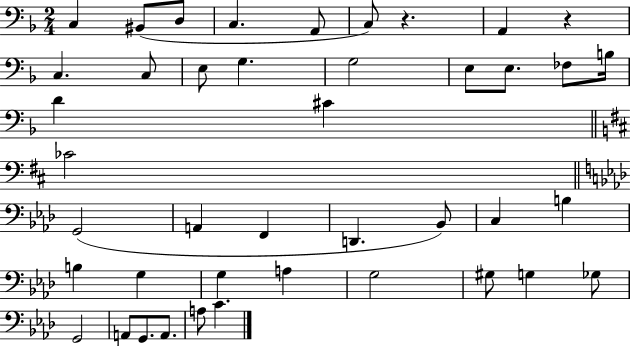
C3/q B#2/e D3/e C3/q. A2/e C3/e R/q. A2/q R/q C3/q. C3/e E3/e G3/q. G3/h E3/e E3/e. Fb3/e B3/s D4/q C#4/q Cb4/h G2/h A2/q F2/q D2/q. Bb2/e C3/q B3/q B3/q G3/q G3/q A3/q G3/h G#3/e G3/q Gb3/e G2/h A2/e G2/e. A2/e. A3/e C4/q.